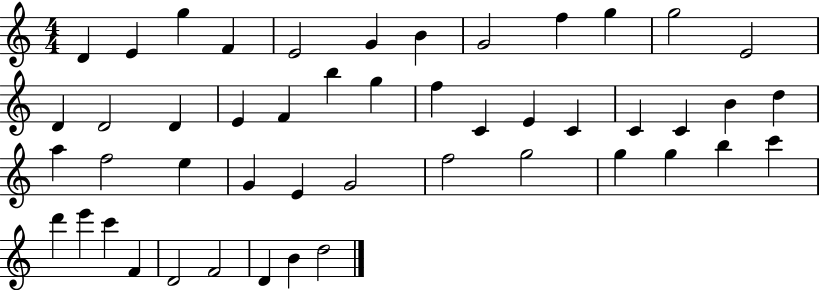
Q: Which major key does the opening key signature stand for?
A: C major